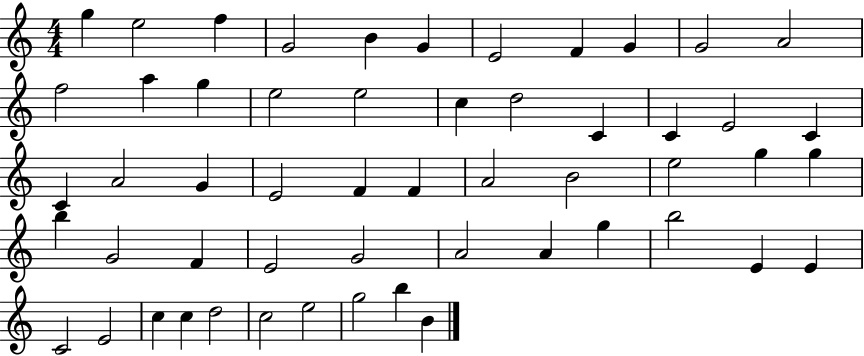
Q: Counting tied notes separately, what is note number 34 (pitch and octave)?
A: B5